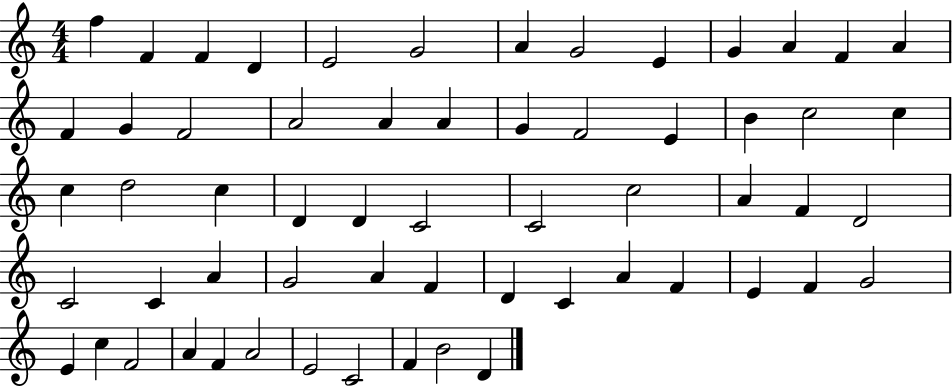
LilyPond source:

{
  \clef treble
  \numericTimeSignature
  \time 4/4
  \key c \major
  f''4 f'4 f'4 d'4 | e'2 g'2 | a'4 g'2 e'4 | g'4 a'4 f'4 a'4 | \break f'4 g'4 f'2 | a'2 a'4 a'4 | g'4 f'2 e'4 | b'4 c''2 c''4 | \break c''4 d''2 c''4 | d'4 d'4 c'2 | c'2 c''2 | a'4 f'4 d'2 | \break c'2 c'4 a'4 | g'2 a'4 f'4 | d'4 c'4 a'4 f'4 | e'4 f'4 g'2 | \break e'4 c''4 f'2 | a'4 f'4 a'2 | e'2 c'2 | f'4 b'2 d'4 | \break \bar "|."
}